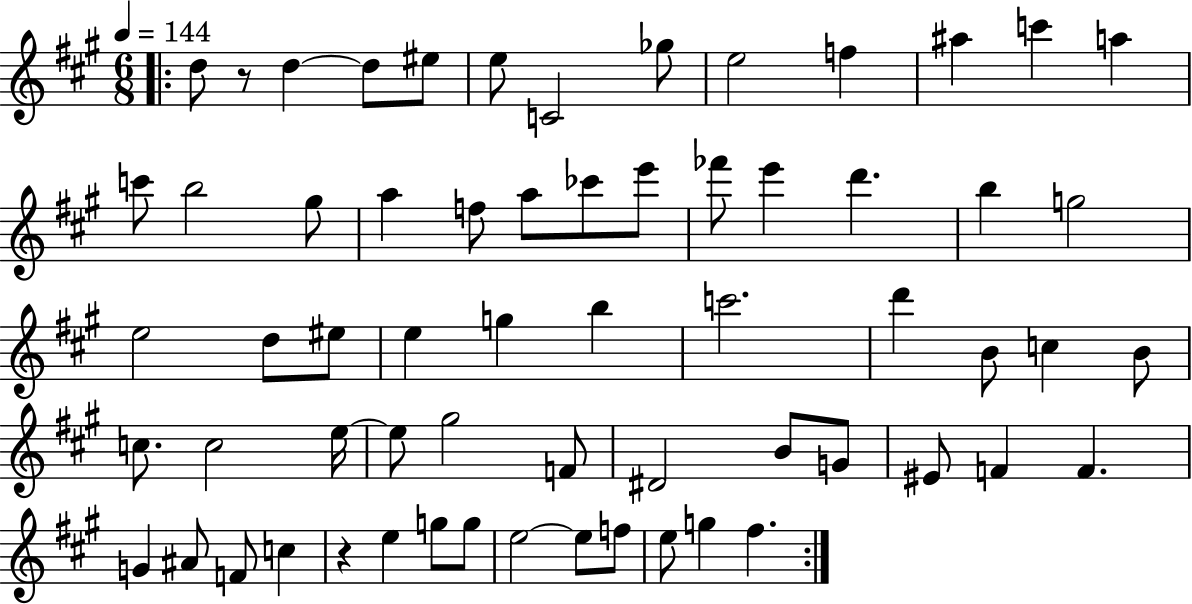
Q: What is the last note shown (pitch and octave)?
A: F#5